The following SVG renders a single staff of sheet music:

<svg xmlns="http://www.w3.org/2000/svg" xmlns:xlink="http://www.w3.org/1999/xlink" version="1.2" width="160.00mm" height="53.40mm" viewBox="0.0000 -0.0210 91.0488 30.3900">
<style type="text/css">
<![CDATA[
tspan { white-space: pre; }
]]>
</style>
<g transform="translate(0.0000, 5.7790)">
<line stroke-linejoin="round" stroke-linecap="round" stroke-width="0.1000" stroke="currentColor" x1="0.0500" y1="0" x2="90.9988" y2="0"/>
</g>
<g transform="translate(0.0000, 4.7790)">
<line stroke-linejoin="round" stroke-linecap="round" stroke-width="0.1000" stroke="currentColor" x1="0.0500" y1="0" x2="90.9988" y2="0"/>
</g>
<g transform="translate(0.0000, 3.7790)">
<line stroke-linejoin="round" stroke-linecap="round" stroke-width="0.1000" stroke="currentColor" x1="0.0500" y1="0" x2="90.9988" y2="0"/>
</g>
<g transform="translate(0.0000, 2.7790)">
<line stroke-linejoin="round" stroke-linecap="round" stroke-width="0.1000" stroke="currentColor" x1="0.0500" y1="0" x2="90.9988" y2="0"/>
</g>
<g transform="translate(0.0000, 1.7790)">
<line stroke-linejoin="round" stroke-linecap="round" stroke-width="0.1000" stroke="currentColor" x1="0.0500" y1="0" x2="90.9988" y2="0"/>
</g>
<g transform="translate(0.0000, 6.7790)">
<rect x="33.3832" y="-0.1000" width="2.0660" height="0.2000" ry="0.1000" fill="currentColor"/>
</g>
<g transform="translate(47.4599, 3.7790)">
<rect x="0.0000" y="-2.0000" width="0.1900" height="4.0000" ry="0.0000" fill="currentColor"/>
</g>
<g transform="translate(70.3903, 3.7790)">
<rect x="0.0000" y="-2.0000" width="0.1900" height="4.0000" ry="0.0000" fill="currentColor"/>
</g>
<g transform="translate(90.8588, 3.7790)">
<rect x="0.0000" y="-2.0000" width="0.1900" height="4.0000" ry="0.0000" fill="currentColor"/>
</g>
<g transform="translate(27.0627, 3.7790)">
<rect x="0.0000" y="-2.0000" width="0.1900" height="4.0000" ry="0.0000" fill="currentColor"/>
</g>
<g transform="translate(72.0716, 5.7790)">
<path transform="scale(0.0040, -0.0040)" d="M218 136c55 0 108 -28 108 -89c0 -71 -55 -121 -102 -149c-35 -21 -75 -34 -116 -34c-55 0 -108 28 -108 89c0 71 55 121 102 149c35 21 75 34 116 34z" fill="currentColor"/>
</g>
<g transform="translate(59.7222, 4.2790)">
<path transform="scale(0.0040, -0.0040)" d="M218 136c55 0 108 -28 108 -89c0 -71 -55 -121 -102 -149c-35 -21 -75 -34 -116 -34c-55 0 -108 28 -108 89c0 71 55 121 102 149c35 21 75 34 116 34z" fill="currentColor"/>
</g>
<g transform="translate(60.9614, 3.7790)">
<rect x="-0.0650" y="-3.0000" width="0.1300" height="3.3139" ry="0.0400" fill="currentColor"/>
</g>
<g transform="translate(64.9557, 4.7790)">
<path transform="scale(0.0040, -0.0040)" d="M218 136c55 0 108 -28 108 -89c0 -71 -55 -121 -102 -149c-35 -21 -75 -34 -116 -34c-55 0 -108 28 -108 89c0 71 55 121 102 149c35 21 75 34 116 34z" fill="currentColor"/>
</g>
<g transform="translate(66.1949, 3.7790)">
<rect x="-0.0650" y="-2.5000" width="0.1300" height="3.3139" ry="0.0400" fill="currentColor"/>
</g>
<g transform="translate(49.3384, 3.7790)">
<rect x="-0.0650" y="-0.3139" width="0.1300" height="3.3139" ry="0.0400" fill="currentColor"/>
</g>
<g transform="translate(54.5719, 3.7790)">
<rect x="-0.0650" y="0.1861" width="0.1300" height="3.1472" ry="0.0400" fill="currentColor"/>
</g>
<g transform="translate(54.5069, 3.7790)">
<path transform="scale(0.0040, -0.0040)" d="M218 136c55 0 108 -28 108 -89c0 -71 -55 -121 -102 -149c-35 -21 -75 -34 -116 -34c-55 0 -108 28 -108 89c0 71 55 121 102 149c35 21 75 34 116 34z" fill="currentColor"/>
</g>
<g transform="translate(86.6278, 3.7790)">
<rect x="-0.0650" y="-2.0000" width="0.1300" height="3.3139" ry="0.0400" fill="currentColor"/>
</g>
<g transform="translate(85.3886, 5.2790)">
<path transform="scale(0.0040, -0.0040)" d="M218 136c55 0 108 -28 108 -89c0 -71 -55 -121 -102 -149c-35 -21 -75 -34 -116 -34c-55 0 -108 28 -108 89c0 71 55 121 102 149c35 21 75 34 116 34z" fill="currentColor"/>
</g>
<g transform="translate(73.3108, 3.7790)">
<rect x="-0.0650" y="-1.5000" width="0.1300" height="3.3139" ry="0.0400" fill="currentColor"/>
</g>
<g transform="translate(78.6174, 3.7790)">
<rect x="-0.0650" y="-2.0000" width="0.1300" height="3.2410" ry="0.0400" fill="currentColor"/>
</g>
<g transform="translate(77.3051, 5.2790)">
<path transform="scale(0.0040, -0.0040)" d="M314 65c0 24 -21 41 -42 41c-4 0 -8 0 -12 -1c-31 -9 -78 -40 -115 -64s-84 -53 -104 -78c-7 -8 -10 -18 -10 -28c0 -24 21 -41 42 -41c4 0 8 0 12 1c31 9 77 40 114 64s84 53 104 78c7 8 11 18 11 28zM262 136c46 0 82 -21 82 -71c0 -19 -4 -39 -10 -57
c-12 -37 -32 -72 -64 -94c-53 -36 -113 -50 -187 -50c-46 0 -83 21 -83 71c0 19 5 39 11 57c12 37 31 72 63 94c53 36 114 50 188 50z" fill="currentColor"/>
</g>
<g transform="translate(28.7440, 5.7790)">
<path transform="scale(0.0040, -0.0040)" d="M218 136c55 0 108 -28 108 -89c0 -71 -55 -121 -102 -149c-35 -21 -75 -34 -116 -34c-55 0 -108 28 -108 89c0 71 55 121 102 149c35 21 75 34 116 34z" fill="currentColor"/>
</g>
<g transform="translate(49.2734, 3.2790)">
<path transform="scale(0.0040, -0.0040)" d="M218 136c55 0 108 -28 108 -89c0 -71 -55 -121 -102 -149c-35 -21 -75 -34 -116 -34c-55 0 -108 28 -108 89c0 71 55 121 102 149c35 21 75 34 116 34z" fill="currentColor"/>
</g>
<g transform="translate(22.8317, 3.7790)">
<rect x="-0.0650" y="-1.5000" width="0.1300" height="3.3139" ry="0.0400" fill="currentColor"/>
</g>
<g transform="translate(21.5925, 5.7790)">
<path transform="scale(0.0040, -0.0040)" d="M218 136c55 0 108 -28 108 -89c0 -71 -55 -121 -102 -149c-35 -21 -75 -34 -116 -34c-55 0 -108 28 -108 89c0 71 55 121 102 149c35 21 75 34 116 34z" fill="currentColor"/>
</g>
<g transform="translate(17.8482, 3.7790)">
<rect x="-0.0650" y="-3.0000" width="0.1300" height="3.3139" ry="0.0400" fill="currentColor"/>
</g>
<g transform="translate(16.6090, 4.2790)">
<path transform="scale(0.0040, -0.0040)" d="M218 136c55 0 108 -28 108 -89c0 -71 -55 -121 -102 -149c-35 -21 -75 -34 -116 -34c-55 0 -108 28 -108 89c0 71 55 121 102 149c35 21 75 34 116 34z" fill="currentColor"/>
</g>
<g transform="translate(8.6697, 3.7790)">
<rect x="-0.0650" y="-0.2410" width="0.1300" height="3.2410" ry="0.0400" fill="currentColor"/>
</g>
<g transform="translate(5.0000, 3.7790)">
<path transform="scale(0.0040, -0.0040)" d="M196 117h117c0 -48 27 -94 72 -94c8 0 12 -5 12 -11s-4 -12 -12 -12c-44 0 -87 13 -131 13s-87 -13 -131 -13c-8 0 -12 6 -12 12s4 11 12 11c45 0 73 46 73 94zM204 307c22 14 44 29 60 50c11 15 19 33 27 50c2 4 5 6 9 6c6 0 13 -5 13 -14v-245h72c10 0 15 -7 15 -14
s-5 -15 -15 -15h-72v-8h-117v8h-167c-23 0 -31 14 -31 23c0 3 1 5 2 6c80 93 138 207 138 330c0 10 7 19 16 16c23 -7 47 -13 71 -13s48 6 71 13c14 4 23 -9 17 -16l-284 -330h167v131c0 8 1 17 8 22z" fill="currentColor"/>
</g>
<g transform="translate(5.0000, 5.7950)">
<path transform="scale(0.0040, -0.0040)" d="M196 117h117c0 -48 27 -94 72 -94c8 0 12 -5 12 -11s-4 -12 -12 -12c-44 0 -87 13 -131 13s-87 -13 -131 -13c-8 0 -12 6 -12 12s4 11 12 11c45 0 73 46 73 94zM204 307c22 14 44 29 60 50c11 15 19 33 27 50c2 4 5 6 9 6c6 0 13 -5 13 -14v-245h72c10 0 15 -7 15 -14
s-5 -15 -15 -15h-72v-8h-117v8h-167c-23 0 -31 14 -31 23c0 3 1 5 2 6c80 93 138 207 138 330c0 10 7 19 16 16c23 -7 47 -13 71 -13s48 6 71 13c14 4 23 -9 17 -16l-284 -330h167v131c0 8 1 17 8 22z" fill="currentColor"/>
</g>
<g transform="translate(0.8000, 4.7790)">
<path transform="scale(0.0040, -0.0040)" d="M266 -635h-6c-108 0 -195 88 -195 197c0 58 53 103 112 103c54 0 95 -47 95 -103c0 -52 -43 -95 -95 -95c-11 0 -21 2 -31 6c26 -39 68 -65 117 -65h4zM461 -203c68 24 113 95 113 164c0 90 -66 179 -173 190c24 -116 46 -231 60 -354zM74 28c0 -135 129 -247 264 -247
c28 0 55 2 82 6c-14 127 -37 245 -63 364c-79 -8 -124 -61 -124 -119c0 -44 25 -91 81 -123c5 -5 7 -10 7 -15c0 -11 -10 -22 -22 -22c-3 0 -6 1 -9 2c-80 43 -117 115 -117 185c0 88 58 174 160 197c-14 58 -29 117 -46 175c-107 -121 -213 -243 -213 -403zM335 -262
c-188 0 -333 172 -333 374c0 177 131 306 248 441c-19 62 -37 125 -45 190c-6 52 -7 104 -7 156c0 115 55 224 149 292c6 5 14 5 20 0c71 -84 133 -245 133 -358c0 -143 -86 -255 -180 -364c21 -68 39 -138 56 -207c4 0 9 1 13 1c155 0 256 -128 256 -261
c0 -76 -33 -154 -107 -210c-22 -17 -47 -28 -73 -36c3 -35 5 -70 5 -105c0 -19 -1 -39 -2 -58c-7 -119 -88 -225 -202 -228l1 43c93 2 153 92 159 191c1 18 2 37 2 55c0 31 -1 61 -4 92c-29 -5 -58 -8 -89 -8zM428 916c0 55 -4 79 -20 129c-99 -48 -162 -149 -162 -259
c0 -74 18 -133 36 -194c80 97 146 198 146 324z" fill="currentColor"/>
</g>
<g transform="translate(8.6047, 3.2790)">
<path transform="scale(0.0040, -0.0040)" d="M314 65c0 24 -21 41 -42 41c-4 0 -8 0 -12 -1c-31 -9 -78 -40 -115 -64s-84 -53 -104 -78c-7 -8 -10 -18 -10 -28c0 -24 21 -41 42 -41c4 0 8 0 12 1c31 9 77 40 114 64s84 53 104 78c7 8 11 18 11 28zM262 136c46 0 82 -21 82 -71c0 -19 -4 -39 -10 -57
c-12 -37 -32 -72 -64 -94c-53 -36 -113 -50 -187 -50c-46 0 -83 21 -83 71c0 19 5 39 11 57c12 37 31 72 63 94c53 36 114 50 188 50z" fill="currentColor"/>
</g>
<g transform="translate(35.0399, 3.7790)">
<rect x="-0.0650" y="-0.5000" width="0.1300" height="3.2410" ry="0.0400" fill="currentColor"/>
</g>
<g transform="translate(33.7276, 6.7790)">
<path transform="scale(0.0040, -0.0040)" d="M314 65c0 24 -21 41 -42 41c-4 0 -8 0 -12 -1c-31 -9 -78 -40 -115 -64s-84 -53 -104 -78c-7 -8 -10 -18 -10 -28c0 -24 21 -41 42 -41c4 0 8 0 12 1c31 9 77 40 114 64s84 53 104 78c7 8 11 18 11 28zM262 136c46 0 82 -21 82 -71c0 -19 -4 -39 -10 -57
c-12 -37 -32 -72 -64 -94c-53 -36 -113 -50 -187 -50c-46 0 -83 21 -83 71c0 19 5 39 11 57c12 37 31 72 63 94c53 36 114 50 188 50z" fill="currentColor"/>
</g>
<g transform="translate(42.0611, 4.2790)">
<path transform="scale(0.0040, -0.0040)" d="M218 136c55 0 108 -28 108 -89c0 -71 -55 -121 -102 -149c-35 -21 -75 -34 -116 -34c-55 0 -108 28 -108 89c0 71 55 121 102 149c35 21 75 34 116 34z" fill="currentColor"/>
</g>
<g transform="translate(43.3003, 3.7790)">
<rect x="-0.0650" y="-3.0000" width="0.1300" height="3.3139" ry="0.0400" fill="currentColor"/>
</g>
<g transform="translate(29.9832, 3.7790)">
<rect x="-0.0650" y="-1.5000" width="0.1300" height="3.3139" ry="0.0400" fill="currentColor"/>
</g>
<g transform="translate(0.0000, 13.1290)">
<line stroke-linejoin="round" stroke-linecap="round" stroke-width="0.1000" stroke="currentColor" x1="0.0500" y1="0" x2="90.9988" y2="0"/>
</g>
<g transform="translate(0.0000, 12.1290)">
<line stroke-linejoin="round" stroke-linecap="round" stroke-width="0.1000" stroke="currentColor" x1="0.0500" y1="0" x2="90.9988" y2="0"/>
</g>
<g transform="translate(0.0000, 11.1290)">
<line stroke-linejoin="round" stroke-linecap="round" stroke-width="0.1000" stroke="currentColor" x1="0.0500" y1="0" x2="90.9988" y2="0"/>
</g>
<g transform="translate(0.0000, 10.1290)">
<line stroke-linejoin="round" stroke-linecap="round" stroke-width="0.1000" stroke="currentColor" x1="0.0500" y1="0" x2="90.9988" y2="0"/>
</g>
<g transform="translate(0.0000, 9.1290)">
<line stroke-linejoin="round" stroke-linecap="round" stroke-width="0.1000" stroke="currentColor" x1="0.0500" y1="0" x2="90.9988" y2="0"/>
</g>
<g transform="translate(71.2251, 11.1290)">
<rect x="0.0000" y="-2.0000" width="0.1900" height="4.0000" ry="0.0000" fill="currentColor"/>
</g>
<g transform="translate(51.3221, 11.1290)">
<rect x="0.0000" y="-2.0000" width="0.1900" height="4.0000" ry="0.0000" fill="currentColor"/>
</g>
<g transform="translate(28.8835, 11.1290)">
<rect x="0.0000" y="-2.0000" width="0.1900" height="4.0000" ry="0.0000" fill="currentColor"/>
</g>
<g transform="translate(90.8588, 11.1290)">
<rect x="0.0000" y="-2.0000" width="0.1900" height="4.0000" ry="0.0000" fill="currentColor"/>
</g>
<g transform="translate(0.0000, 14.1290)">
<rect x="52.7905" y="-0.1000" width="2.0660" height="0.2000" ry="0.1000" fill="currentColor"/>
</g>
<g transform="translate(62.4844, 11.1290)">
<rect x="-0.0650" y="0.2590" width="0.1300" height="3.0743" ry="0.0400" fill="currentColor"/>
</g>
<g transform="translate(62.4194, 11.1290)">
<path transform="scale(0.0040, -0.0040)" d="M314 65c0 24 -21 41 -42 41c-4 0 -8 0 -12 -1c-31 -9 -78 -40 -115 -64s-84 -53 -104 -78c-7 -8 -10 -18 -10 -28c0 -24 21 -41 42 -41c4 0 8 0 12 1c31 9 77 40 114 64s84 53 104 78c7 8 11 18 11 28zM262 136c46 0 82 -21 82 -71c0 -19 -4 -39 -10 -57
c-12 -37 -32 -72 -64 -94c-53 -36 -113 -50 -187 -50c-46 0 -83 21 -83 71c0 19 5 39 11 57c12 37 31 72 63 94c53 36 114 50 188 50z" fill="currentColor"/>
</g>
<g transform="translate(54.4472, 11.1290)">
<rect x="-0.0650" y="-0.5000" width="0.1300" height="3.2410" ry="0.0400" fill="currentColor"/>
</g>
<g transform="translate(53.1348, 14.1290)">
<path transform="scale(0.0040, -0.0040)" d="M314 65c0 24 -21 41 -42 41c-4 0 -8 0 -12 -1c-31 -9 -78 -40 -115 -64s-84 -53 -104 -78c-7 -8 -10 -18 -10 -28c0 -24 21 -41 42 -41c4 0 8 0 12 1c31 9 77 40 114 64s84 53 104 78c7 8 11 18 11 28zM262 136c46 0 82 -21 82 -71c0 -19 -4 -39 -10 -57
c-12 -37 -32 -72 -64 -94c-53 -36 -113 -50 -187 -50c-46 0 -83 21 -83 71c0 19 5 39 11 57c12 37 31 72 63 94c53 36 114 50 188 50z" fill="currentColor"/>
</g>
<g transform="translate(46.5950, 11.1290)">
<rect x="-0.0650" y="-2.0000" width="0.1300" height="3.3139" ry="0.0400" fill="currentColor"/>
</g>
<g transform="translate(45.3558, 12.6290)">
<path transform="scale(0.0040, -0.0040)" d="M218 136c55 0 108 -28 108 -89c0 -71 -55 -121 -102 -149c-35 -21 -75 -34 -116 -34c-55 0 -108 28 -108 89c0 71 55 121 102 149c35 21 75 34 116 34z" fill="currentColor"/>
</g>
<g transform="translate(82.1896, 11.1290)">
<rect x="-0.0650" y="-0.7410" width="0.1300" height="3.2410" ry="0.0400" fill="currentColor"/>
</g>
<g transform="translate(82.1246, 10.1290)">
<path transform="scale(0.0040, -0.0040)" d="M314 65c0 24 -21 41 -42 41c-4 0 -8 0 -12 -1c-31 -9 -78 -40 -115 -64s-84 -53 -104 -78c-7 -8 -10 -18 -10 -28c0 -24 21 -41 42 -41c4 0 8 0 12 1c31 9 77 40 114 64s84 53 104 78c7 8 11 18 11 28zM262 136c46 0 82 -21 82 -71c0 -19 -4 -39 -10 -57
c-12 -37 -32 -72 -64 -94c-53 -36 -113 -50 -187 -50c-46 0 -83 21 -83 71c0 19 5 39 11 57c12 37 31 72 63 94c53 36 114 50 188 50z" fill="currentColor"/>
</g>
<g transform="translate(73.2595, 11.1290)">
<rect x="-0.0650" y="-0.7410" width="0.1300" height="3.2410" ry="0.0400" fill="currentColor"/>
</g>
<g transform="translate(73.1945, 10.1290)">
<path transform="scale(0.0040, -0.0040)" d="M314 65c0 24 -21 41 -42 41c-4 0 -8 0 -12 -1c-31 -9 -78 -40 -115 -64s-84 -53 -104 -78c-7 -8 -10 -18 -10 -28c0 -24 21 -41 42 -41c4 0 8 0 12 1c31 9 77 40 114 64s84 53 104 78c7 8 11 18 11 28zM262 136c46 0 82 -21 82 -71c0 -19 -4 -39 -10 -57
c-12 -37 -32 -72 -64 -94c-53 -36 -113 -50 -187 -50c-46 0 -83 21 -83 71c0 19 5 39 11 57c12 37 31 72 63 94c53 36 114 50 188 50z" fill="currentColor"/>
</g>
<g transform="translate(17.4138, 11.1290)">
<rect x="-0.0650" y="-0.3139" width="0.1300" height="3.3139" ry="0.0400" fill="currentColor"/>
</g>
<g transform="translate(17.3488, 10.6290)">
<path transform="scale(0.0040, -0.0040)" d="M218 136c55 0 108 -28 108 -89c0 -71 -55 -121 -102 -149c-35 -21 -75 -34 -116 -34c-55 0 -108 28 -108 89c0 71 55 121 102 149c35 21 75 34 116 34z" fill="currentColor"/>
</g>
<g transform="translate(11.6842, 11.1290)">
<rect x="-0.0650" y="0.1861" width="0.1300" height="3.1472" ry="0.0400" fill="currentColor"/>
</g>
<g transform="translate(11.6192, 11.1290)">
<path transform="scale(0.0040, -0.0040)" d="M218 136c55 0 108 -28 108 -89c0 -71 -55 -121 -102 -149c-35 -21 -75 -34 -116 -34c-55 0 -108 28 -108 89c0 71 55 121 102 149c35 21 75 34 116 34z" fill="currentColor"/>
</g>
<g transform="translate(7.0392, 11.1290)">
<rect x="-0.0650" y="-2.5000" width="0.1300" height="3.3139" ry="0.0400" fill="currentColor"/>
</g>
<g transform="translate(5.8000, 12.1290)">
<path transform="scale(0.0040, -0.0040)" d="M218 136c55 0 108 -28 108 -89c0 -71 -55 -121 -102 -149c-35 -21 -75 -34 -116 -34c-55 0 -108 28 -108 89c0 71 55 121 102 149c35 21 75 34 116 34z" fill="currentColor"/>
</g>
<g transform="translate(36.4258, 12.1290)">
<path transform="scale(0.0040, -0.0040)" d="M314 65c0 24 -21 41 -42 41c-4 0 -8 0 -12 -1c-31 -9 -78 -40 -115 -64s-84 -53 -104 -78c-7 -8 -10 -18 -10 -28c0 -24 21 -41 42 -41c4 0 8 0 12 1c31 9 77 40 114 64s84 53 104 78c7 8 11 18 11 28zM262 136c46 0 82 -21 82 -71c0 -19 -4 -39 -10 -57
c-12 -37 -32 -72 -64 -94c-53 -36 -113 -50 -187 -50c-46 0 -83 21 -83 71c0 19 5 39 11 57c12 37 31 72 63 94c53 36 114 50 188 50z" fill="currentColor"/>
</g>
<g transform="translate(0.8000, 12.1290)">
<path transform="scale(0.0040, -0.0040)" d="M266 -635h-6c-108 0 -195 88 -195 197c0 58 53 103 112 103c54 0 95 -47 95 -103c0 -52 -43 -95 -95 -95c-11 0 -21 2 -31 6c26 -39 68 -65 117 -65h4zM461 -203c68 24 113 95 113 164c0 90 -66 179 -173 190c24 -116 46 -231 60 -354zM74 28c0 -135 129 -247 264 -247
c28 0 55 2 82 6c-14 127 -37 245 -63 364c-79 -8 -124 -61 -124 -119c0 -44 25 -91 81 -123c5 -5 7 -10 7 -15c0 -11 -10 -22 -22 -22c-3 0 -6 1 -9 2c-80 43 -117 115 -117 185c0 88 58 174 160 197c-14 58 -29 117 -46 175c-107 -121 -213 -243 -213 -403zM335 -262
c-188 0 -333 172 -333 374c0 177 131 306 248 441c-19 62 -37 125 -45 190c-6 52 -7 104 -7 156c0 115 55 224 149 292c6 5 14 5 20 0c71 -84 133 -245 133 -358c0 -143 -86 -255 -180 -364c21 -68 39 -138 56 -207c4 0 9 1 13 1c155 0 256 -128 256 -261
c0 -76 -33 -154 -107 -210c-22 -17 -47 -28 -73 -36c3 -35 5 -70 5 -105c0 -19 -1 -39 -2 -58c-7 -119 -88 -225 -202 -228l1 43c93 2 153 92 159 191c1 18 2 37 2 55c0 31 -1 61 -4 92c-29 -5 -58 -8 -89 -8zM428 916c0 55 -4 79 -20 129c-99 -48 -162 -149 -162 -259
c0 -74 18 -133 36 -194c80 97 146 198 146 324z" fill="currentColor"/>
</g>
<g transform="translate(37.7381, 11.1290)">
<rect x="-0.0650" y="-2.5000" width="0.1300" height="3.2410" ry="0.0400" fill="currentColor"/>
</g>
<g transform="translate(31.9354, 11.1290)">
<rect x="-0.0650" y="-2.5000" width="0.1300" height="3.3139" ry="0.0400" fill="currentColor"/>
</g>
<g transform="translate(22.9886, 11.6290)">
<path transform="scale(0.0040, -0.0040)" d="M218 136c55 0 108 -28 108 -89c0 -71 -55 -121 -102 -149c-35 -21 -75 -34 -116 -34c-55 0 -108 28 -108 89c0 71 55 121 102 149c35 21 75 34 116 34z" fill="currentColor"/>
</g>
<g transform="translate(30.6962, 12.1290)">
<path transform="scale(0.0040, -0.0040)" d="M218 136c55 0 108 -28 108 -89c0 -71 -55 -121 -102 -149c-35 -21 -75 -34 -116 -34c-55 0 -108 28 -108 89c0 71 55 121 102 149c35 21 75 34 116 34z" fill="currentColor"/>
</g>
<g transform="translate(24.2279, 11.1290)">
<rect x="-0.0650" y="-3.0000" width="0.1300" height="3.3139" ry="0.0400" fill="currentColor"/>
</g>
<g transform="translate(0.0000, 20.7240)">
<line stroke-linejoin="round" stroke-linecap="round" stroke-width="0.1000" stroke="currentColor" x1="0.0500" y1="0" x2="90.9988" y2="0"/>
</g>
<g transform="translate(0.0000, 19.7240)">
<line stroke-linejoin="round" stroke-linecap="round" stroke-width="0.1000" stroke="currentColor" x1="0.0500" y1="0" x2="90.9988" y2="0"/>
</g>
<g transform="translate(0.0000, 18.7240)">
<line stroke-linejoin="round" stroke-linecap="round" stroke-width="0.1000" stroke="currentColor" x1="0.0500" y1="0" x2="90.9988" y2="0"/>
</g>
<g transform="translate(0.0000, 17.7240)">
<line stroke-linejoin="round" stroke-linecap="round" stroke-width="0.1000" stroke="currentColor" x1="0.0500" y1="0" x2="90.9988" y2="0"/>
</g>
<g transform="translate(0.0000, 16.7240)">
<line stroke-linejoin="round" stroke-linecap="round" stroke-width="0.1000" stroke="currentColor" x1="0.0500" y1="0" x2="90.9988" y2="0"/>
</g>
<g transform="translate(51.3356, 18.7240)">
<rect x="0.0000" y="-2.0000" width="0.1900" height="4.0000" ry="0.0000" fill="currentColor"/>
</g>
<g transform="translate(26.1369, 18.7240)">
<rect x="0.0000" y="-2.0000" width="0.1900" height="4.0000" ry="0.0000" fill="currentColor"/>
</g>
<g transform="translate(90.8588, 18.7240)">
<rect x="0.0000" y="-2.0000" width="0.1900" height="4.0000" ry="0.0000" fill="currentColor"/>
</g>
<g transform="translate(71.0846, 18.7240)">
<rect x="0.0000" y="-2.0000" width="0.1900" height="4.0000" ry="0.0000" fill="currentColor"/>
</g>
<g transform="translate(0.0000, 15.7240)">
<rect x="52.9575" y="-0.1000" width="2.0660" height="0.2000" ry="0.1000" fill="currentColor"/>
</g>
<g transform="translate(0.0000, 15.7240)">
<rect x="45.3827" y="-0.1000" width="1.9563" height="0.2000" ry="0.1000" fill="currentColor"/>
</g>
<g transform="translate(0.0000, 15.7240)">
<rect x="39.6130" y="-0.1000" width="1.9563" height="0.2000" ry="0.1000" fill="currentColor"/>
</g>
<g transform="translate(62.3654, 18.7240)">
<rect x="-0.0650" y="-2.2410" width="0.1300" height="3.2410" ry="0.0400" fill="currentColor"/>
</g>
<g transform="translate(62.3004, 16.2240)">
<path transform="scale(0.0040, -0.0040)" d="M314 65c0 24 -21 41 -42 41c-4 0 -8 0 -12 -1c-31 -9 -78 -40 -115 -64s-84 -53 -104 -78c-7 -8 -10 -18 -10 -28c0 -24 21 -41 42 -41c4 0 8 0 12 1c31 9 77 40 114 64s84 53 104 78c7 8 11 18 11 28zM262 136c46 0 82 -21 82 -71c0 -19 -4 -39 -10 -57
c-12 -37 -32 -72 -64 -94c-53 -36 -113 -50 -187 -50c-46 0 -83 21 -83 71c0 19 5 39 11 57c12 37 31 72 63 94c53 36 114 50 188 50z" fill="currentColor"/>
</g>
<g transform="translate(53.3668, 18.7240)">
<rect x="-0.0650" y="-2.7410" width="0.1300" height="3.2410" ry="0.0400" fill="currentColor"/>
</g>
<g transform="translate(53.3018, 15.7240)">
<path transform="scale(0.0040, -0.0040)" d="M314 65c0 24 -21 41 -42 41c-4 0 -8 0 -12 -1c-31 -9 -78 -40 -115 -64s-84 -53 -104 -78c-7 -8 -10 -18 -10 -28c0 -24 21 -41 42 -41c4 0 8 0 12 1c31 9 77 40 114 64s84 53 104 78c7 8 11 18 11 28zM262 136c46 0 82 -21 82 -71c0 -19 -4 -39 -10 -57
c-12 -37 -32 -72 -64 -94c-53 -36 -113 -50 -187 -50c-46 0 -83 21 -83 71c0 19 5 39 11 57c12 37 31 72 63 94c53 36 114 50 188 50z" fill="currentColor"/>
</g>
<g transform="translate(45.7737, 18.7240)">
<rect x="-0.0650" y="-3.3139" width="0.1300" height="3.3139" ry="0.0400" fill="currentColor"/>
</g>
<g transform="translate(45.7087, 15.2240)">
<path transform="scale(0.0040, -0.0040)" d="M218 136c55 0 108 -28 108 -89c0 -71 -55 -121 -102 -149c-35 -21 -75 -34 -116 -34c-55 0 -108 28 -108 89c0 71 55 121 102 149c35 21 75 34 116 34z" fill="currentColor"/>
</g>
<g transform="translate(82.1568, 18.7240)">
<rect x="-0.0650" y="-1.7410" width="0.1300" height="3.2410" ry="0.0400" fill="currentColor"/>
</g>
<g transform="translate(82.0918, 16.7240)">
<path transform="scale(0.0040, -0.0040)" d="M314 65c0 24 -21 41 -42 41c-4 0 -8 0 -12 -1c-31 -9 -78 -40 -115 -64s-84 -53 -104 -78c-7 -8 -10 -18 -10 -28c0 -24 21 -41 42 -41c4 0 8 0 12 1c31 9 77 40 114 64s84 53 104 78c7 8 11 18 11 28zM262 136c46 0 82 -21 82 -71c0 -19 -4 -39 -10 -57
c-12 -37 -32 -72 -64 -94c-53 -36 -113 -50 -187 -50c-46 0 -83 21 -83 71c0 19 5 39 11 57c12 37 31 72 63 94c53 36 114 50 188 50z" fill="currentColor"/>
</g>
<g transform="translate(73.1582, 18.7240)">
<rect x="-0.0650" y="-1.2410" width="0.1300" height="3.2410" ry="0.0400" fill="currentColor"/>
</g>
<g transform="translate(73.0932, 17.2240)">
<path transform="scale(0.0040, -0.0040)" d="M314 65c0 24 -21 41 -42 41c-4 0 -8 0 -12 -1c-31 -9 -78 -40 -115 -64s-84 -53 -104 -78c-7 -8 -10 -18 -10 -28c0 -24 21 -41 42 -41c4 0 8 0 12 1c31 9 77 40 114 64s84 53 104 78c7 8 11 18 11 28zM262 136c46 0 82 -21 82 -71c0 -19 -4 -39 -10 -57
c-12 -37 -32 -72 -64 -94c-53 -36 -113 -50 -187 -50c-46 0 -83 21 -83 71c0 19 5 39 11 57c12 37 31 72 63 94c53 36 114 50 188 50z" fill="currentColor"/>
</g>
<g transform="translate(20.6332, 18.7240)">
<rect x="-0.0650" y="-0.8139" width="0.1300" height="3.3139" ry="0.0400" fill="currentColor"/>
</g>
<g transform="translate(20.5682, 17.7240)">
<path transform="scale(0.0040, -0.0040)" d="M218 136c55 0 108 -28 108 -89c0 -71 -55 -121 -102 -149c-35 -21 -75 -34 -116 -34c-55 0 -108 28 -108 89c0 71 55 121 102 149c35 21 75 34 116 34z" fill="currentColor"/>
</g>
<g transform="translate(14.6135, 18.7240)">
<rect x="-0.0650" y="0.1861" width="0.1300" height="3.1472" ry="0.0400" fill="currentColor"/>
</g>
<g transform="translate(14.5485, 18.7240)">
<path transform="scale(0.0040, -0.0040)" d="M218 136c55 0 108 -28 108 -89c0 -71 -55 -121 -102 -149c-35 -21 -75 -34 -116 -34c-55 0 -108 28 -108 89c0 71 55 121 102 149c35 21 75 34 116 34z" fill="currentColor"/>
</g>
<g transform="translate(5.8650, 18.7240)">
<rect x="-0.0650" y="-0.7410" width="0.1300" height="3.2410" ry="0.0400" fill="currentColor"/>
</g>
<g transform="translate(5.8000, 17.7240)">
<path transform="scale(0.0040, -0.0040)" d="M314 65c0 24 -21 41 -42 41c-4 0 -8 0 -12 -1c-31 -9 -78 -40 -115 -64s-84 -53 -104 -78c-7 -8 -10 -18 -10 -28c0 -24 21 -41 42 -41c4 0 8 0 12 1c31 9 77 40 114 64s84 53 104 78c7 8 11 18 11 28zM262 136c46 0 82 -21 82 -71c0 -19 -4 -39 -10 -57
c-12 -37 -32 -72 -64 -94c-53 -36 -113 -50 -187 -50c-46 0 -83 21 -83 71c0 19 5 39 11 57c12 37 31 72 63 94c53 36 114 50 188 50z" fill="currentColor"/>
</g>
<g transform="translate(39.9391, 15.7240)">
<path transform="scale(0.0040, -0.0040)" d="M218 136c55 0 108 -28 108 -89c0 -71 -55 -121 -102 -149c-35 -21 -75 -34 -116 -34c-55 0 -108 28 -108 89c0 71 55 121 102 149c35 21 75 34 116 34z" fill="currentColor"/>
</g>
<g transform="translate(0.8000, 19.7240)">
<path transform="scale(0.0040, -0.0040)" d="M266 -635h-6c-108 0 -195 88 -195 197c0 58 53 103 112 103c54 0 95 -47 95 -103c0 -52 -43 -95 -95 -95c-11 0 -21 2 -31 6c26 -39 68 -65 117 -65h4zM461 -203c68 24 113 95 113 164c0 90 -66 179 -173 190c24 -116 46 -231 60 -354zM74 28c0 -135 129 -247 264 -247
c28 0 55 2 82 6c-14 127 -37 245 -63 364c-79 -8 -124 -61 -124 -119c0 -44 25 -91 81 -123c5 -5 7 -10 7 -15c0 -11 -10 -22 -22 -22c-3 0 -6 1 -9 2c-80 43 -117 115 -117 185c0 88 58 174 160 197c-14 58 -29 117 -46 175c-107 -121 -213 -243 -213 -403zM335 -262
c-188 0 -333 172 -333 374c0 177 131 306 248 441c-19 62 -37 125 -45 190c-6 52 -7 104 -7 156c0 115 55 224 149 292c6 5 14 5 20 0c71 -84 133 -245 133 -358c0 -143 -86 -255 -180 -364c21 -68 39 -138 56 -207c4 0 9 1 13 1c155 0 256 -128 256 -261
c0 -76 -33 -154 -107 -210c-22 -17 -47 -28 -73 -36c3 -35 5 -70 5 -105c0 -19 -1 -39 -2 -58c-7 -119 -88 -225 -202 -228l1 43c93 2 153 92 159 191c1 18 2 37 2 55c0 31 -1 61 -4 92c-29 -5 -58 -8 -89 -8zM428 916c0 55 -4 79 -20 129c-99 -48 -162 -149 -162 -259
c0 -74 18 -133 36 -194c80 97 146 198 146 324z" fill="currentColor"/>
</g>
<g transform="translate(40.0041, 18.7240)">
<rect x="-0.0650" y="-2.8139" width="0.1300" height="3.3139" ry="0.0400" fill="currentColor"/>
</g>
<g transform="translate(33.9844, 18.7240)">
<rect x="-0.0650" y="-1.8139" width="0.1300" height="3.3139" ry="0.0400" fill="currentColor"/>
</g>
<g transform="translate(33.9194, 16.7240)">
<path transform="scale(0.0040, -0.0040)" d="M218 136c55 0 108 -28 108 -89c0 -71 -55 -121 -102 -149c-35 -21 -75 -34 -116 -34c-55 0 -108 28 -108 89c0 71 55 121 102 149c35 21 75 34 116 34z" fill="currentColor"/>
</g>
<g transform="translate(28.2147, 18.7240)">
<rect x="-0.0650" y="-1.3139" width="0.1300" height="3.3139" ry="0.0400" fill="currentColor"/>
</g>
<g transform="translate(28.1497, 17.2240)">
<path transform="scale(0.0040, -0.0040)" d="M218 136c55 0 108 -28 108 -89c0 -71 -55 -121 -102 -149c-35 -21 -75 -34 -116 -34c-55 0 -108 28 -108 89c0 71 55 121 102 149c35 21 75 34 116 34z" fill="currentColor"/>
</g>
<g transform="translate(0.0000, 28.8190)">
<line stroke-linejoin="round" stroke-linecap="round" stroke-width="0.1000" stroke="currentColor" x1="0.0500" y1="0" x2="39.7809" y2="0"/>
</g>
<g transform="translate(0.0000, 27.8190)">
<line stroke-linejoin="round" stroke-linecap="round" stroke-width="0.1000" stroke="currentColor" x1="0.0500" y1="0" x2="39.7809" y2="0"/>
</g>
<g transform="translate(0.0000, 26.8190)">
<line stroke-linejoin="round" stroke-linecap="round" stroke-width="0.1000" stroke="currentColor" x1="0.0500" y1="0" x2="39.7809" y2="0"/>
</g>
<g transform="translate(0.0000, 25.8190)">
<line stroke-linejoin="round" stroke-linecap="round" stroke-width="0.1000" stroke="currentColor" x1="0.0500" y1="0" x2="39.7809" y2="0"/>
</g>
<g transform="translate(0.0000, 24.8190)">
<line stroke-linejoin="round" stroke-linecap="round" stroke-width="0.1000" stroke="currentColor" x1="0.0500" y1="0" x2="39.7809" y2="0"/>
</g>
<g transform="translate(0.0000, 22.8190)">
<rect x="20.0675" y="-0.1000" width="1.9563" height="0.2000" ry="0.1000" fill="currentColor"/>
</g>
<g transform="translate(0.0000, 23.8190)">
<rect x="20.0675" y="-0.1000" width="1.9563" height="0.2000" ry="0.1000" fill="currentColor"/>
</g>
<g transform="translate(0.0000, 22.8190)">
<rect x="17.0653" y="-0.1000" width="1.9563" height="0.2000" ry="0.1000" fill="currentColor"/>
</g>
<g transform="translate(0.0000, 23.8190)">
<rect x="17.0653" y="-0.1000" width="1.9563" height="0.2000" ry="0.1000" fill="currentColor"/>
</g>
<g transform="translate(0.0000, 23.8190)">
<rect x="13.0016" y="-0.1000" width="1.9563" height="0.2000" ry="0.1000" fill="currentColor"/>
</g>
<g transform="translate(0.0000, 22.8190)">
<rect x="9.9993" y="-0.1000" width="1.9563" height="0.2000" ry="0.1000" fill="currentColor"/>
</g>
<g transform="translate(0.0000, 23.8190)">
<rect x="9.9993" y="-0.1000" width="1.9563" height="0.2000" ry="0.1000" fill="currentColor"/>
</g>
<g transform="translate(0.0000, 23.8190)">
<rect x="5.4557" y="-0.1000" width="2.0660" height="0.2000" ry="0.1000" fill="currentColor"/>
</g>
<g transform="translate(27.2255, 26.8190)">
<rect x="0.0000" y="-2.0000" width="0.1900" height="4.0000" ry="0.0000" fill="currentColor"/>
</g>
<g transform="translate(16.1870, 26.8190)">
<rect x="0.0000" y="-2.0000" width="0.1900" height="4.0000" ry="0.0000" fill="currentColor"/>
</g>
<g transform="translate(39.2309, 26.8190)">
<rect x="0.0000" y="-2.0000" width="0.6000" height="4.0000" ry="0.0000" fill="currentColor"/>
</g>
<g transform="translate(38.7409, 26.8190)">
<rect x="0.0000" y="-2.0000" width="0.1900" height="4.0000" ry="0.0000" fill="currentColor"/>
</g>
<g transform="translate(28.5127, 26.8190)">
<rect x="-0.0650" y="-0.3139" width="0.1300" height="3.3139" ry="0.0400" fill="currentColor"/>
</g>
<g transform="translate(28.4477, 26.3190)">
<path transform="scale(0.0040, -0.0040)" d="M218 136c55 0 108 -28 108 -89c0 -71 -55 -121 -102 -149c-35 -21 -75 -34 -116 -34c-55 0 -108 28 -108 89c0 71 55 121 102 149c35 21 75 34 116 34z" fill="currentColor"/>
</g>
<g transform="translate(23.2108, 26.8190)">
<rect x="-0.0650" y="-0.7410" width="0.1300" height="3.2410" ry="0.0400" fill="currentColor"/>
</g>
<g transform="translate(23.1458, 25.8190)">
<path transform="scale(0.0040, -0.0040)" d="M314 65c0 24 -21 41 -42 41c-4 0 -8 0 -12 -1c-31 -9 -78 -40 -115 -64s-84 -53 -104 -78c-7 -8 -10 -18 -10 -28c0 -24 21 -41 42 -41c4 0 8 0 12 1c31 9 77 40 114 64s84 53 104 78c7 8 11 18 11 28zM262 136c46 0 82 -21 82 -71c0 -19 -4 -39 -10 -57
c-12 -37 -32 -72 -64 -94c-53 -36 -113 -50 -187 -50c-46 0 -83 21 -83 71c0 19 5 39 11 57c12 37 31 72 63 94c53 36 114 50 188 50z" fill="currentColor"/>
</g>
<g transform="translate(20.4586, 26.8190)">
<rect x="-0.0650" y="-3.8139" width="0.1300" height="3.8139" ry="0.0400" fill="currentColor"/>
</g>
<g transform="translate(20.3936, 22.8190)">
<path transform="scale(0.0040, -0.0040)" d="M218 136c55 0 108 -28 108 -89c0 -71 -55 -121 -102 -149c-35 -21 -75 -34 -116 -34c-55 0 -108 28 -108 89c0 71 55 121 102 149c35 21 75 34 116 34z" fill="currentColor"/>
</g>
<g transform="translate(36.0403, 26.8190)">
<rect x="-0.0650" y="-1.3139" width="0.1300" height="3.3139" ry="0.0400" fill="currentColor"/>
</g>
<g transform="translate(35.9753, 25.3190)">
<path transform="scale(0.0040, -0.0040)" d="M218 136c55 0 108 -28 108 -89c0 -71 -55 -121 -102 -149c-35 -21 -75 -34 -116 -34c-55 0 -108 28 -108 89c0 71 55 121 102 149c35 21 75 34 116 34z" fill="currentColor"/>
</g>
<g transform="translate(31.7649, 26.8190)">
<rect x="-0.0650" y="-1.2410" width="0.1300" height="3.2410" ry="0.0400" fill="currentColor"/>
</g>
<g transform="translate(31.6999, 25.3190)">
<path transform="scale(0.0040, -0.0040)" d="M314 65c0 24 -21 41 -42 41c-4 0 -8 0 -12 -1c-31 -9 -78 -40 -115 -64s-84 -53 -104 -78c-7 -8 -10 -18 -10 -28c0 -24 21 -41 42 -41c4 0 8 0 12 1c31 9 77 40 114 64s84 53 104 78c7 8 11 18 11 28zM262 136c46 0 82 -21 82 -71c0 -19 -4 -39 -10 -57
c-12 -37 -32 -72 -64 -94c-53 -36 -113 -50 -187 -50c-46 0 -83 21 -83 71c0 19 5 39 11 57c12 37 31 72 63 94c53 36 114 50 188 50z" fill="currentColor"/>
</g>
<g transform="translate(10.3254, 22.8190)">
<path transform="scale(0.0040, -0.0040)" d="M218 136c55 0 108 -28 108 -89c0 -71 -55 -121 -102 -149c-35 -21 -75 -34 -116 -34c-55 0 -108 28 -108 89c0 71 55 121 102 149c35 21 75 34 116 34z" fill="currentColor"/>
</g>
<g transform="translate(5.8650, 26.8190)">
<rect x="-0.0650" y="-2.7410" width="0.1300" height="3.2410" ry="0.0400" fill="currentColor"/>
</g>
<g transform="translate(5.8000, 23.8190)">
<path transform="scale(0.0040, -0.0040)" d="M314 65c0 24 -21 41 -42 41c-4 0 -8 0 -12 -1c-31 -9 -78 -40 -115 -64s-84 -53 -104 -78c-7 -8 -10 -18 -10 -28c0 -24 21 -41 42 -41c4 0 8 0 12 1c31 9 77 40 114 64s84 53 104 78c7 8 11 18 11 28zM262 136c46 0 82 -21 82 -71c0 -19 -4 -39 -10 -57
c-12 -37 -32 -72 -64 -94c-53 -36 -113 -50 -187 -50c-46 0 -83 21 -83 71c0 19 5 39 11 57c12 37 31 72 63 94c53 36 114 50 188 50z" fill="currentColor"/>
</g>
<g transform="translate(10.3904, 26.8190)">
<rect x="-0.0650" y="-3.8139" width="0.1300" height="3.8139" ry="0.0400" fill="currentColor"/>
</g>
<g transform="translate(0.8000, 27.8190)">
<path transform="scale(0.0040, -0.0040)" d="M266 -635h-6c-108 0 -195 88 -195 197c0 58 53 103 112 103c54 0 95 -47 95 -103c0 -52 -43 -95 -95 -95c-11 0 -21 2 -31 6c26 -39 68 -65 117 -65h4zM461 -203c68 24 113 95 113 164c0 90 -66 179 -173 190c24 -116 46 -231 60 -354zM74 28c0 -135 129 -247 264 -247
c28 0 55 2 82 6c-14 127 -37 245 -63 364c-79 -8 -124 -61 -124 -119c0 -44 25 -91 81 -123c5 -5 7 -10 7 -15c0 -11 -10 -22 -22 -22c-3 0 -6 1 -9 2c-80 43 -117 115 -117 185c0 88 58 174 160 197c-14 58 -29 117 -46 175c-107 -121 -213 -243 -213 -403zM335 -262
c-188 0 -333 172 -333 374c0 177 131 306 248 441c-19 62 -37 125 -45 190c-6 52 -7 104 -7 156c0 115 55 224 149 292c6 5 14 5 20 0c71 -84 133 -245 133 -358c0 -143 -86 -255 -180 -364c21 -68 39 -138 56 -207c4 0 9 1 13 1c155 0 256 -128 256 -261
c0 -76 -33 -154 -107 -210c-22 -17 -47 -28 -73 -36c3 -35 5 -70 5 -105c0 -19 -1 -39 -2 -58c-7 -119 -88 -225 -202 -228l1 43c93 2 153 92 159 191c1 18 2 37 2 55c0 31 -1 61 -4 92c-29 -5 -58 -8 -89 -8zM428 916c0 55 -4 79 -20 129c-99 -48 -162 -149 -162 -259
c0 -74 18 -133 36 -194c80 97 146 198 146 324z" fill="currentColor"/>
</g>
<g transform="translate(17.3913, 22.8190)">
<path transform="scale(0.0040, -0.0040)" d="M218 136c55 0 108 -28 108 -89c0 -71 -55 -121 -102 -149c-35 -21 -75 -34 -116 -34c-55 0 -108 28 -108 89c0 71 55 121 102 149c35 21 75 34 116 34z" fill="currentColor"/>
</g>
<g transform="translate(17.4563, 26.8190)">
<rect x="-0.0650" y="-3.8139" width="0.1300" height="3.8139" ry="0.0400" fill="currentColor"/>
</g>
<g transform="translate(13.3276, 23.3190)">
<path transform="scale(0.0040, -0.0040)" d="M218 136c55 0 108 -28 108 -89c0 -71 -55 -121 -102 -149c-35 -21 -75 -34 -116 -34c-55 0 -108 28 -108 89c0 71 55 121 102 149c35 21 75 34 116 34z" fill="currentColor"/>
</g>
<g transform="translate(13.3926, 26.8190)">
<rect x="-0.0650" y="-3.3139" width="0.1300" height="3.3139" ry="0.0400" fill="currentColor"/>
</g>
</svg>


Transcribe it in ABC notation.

X:1
T:
M:4/4
L:1/8
K:C
c4 A2 E2 | E2 C4 A2 | c2 B2 A2 G2 | E2 F4 F2 |
G2 B2 c2 A2 | G2 G4 F2 | C4 B4 | d4 d4 |
d4 B2 d2 | e2 f2 a2 b2 | a4 g4 | e4 f4 |
a4 c'2 b2 | c'2 c'2 d4 | c2 e4 e2 |]